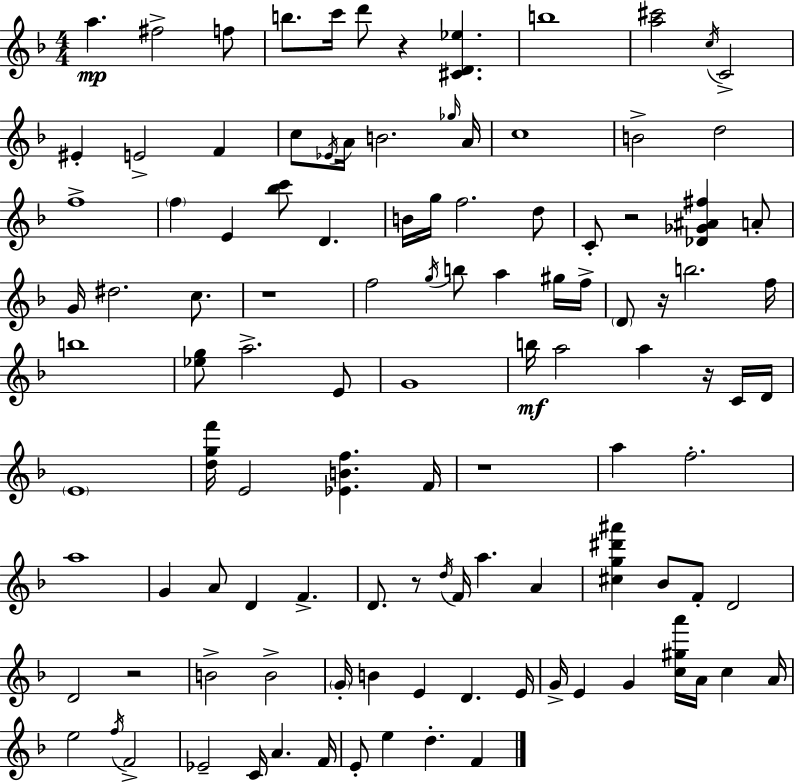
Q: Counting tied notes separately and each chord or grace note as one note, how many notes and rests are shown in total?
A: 112